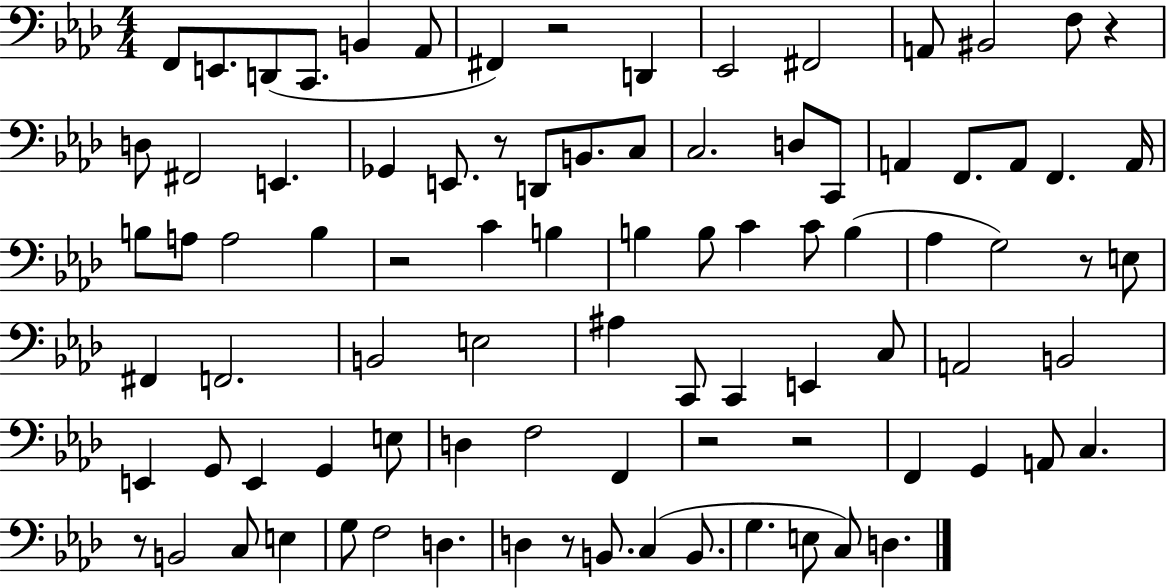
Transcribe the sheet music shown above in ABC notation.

X:1
T:
M:4/4
L:1/8
K:Ab clef=bass
F,, =E,,3/2 (=D,, C,,3/2 =B,,2 A,, | ^F,,2) z4 =D,,2 | E,,4 ^F,,4 | =A,, ^B,,4 F, z2 |
=D, ^F,,4 =E,,3 | _G,,2 =E,,3/2 z =D,, =B,,3/2 C, | C,6 =D, C,, | =A,,2 F,,3/2 =A,, F,,3 =A,,/2 |
=B, =A, =A,4 =B,2 | z4 C2 =B,2 | =B,2 =B, C2 C (=B,2 | A,2 G,4) z =E, |
^F,,2 =F,,6 | =B,,4 =E,4 | ^A,2 C,, C,,2 =E,,2 C, | =A,,4 =B,,4 |
=E,,2 G,, =E,,2 G,,2 =E, | =D,2 F,4 F,,2 | z4 z4 | F,,2 G,,2 =A,, C,3 |
z =B,,4 C, =E,2 | G, F,4 =D,3 | =D,2 z =B,,3/2 (C,2 =B,,3/2 | G,3 =E, C,) =D,3 |]